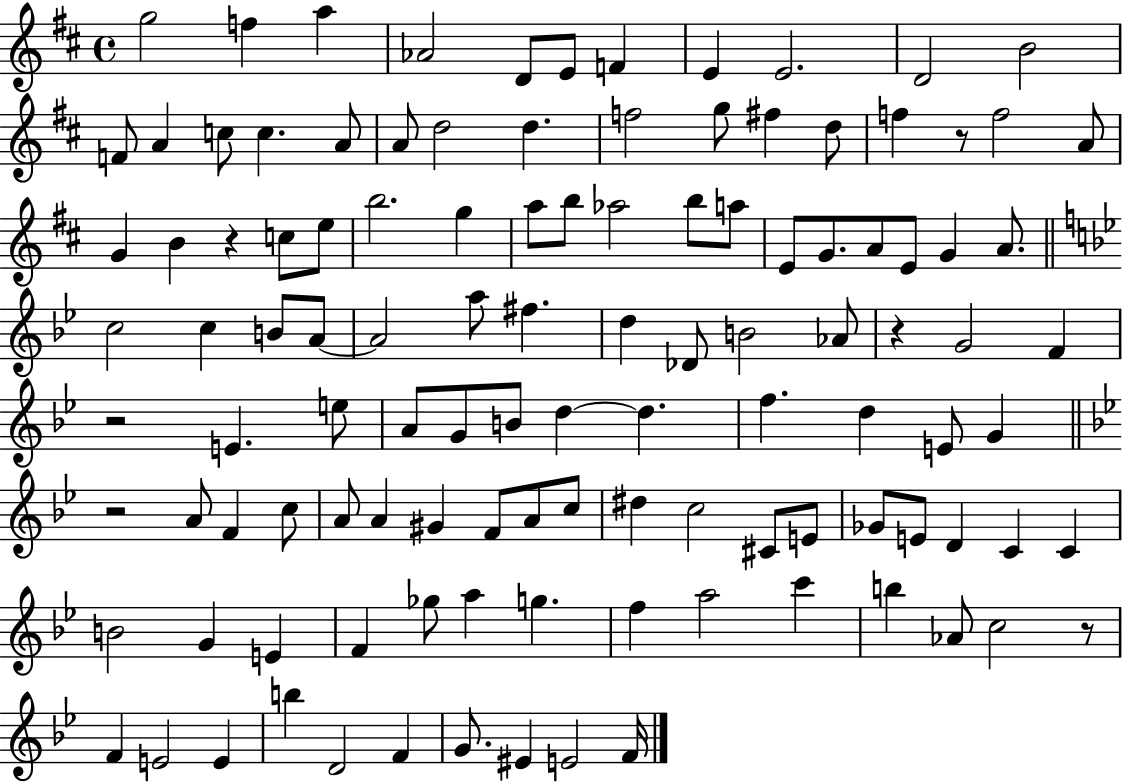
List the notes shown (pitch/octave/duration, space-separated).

G5/h F5/q A5/q Ab4/h D4/e E4/e F4/q E4/q E4/h. D4/h B4/h F4/e A4/q C5/e C5/q. A4/e A4/e D5/h D5/q. F5/h G5/e F#5/q D5/e F5/q R/e F5/h A4/e G4/q B4/q R/q C5/e E5/e B5/h. G5/q A5/e B5/e Ab5/h B5/e A5/e E4/e G4/e. A4/e E4/e G4/q A4/e. C5/h C5/q B4/e A4/e A4/h A5/e F#5/q. D5/q Db4/e B4/h Ab4/e R/q G4/h F4/q R/h E4/q. E5/e A4/e G4/e B4/e D5/q D5/q. F5/q. D5/q E4/e G4/q R/h A4/e F4/q C5/e A4/e A4/q G#4/q F4/e A4/e C5/e D#5/q C5/h C#4/e E4/e Gb4/e E4/e D4/q C4/q C4/q B4/h G4/q E4/q F4/q Gb5/e A5/q G5/q. F5/q A5/h C6/q B5/q Ab4/e C5/h R/e F4/q E4/h E4/q B5/q D4/h F4/q G4/e. E#4/q E4/h F4/s